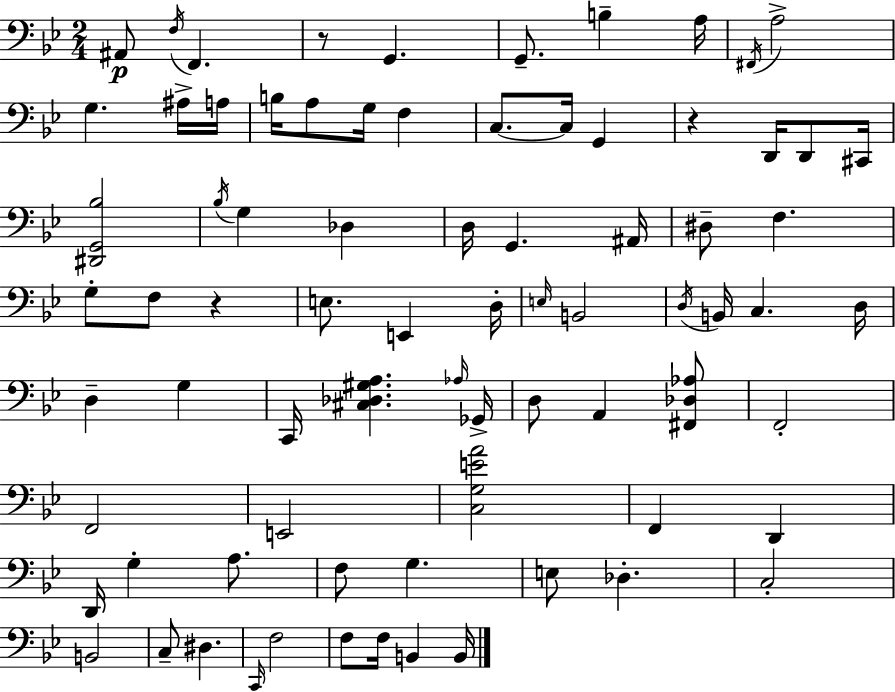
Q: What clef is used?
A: bass